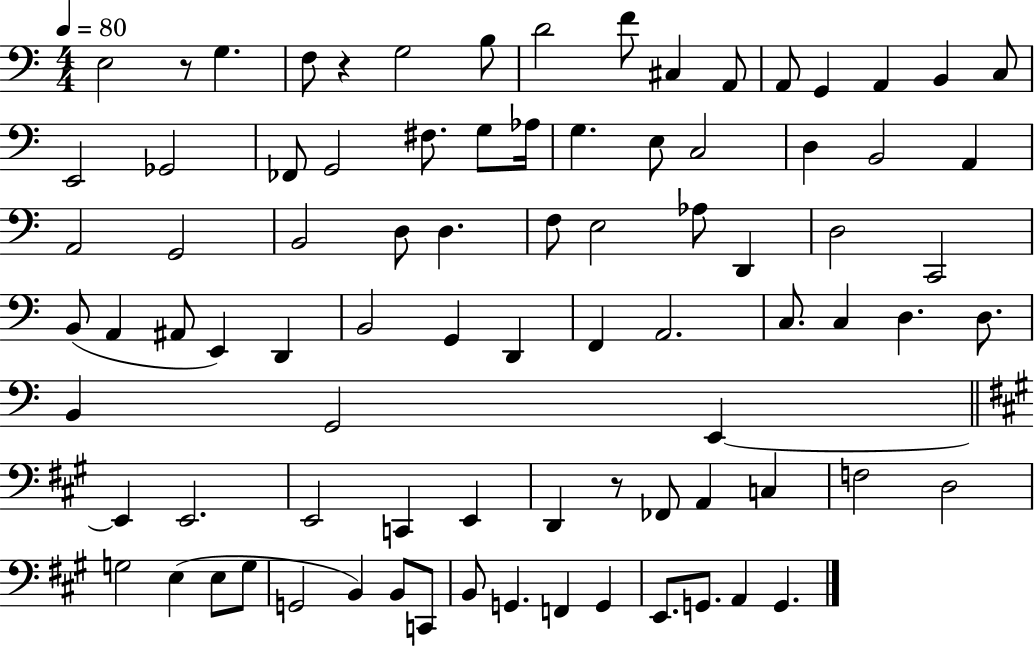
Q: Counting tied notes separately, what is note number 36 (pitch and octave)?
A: D2